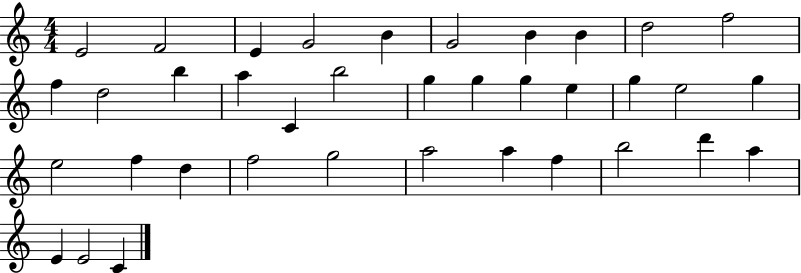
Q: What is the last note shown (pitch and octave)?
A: C4